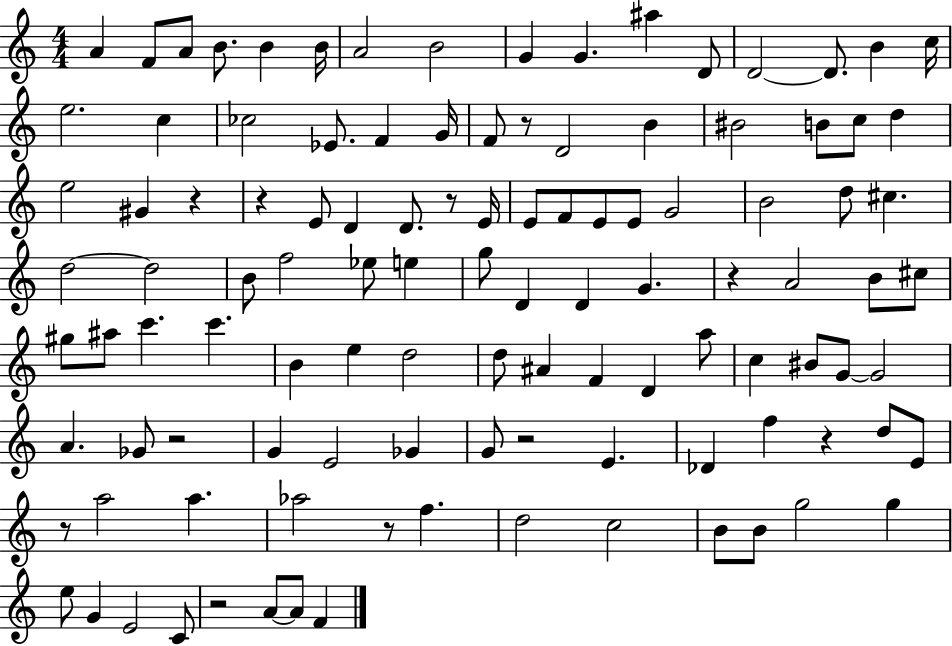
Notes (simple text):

A4/q F4/e A4/e B4/e. B4/q B4/s A4/h B4/h G4/q G4/q. A#5/q D4/e D4/h D4/e. B4/q C5/s E5/h. C5/q Cb5/h Eb4/e. F4/q G4/s F4/e R/e D4/h B4/q B#4/h B4/e C5/e D5/q E5/h G#4/q R/q R/q E4/e D4/q D4/e. R/e E4/s E4/e F4/e E4/e E4/e G4/h B4/h D5/e C#5/q. D5/h D5/h B4/e F5/h Eb5/e E5/q G5/e D4/q D4/q G4/q. R/q A4/h B4/e C#5/e G#5/e A#5/e C6/q. C6/q. B4/q E5/q D5/h D5/e A#4/q F4/q D4/q A5/e C5/q B#4/e G4/e G4/h A4/q. Gb4/e R/h G4/q E4/h Gb4/q G4/e R/h E4/q. Db4/q F5/q R/q D5/e E4/e R/e A5/h A5/q. Ab5/h R/e F5/q. D5/h C5/h B4/e B4/e G5/h G5/q E5/e G4/q E4/h C4/e R/h A4/e A4/e F4/q